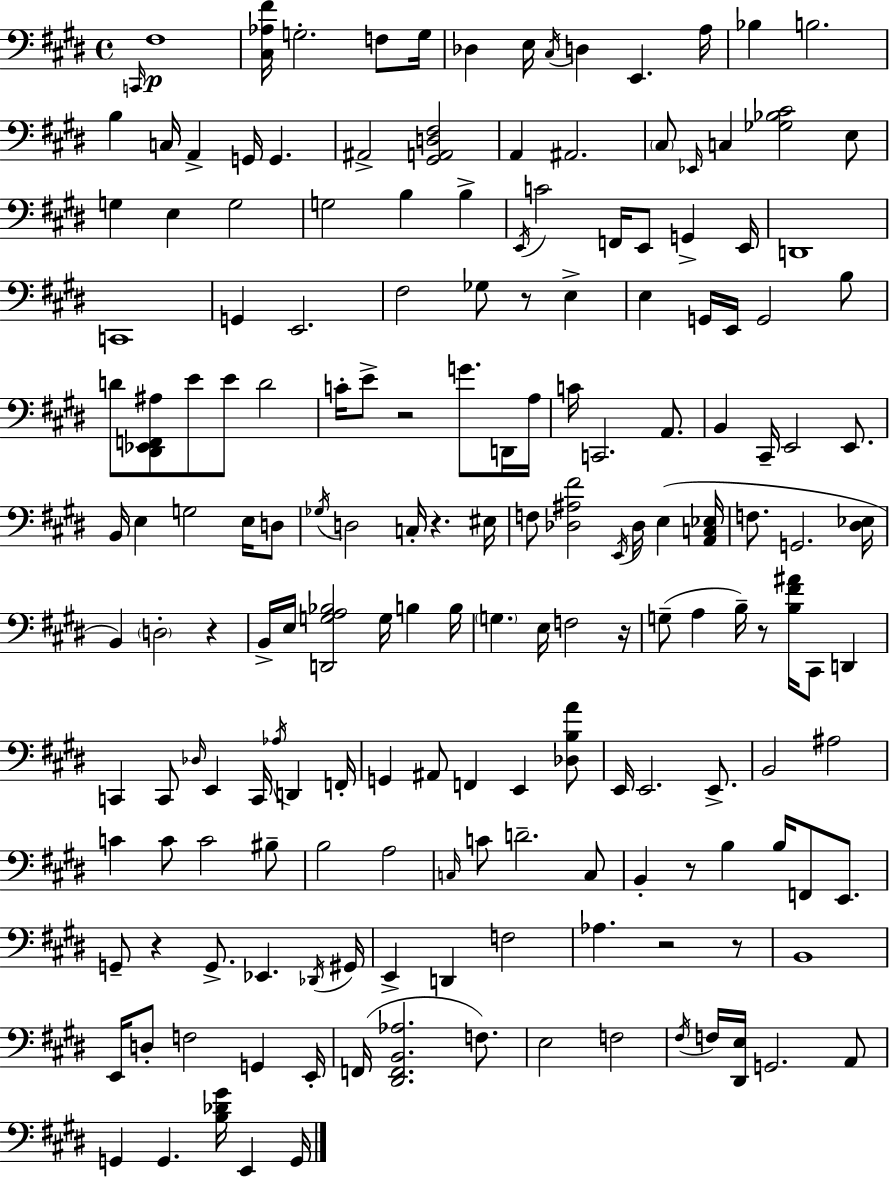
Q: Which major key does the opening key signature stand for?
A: E major